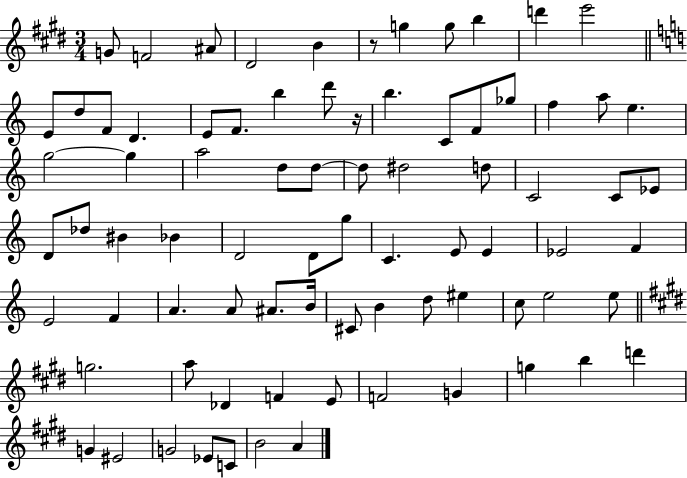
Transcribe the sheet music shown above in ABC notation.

X:1
T:
M:3/4
L:1/8
K:E
=G =F4 ^A | D4 B2 | z =g2 =g b2 | =d'2 e'4 ||
K:C
E d F D3 | E F3/2 b2 d' z/2 | b3 C F _g | f2 a e3 |
g4- g2 | a4 d d- | d ^d4 =d | C4 C _E |
D _d ^B2 _B2 | D4 D g | C3 E E2 | _E4 F2 |
E4 F2 | A3 A ^A3/2 B/2 | ^C B2 d ^e2 | c e4 e ||
K:E
=g6 | a _D2 =F2 E | =F4 =G2 | =g2 b2 =d'2 |
=G2 ^E4 | =G4 _E =C | B4 A2 |]